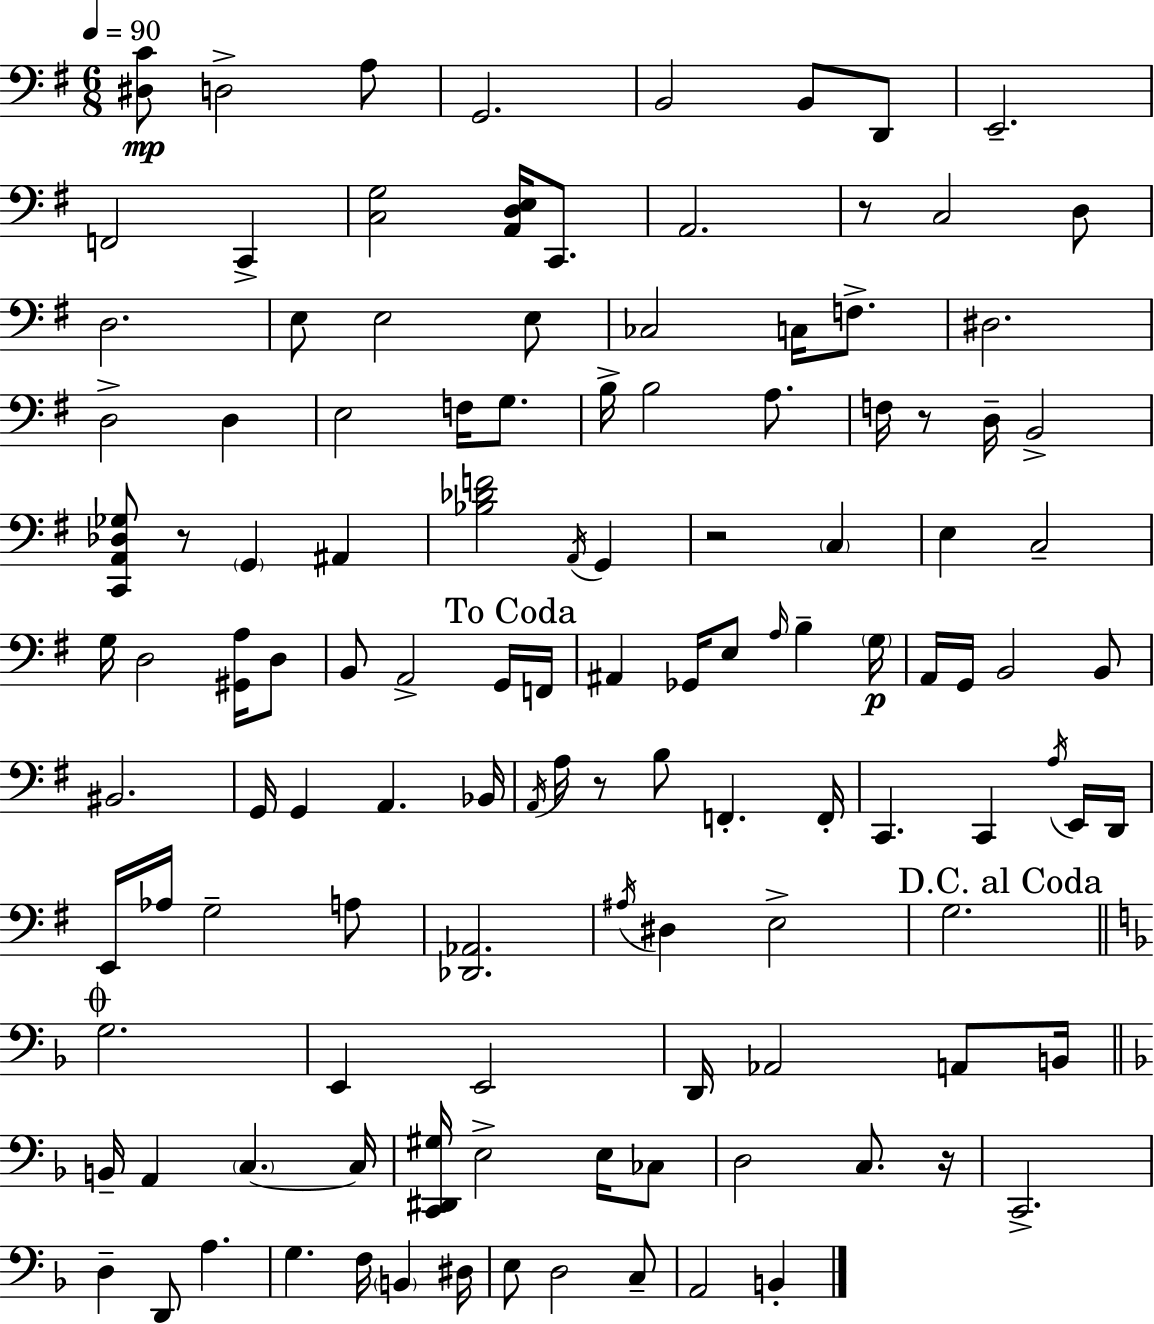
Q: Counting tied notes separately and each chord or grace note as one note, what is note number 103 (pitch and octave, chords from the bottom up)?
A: C3